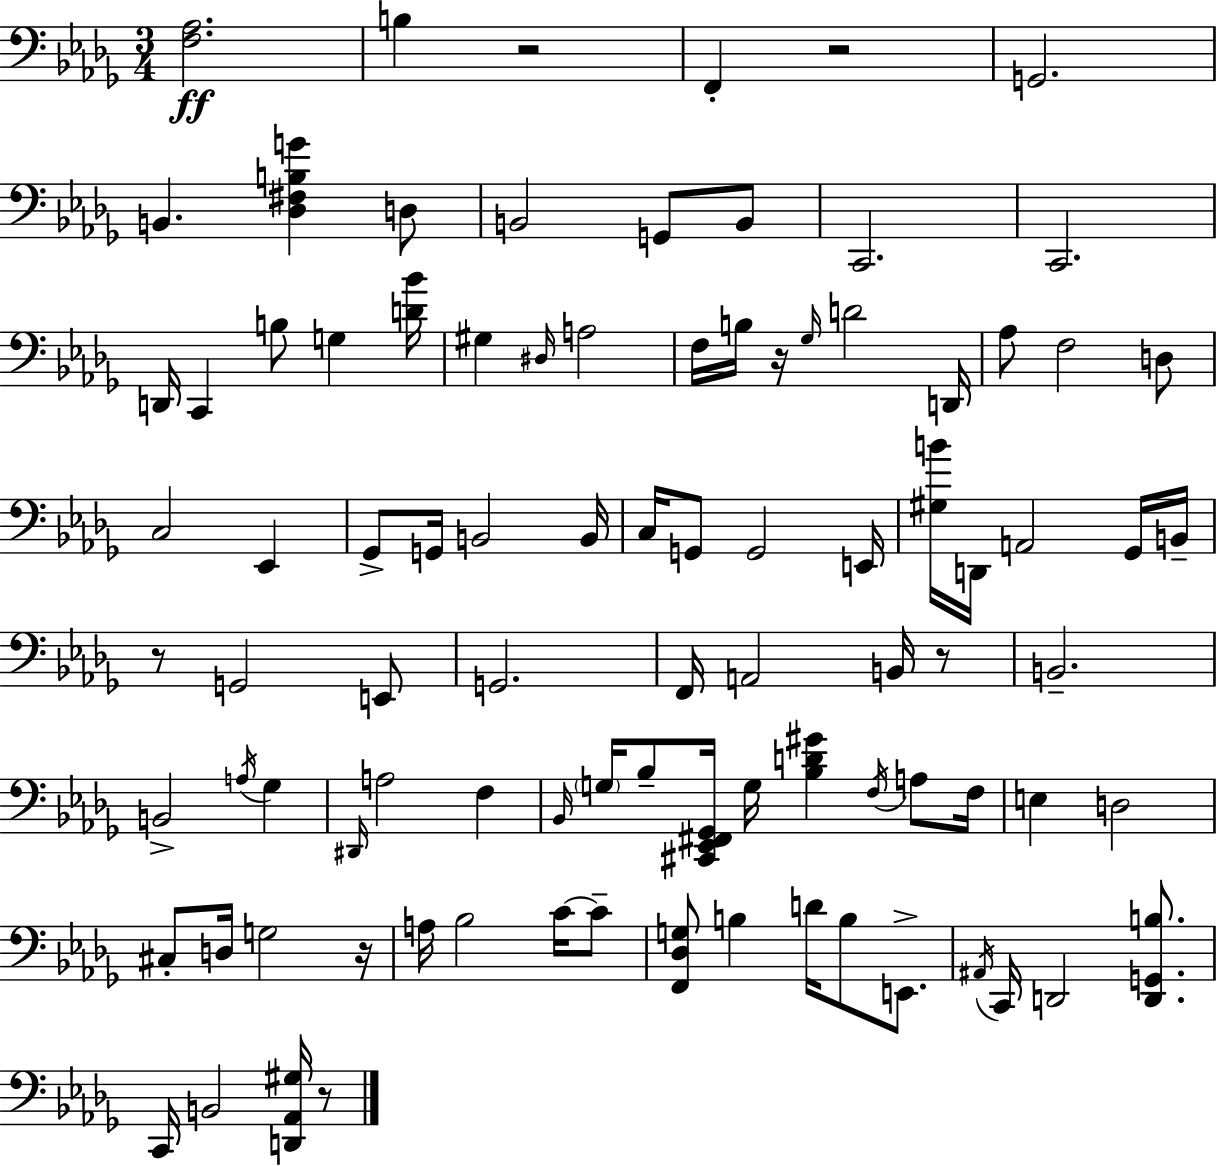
[F3,Ab3]/h. B3/q R/h F2/q R/h G2/h. B2/q. [Db3,F#3,B3,G4]/q D3/e B2/h G2/e B2/e C2/h. C2/h. D2/s C2/q B3/e G3/q [D4,Bb4]/s G#3/q {D#3/s} A3/h F3/s B3/s R/s {Gb3/s} D4/h D2/s Ab3/e F3/h D3/e C3/h Eb2/q Gb2/e G2/s B2/h B2/s C3/s G2/e G2/h E2/s [G#3,B4]/s D2/s A2/h Gb2/s B2/s R/e G2/h E2/e G2/h. F2/s A2/h B2/s R/e B2/h. B2/h {A3/s} Gb3/q {D#2/s} A3/h F3/q {Bb2/s} G3/s Bb3/e [C#2,Eb2,F#2,Gb2]/s G3/s [Bb3,D4,G#4]/q {F3/s} A3/e F3/s E3/q D3/h C#3/e D3/s G3/h R/s A3/s Bb3/h C4/s C4/e [F2,Db3,G3]/e B3/q D4/s B3/e E2/e. {A#2/s} C2/s D2/h [D2,G2,B3]/e. C2/s B2/h [D2,Ab2,G#3]/s R/e